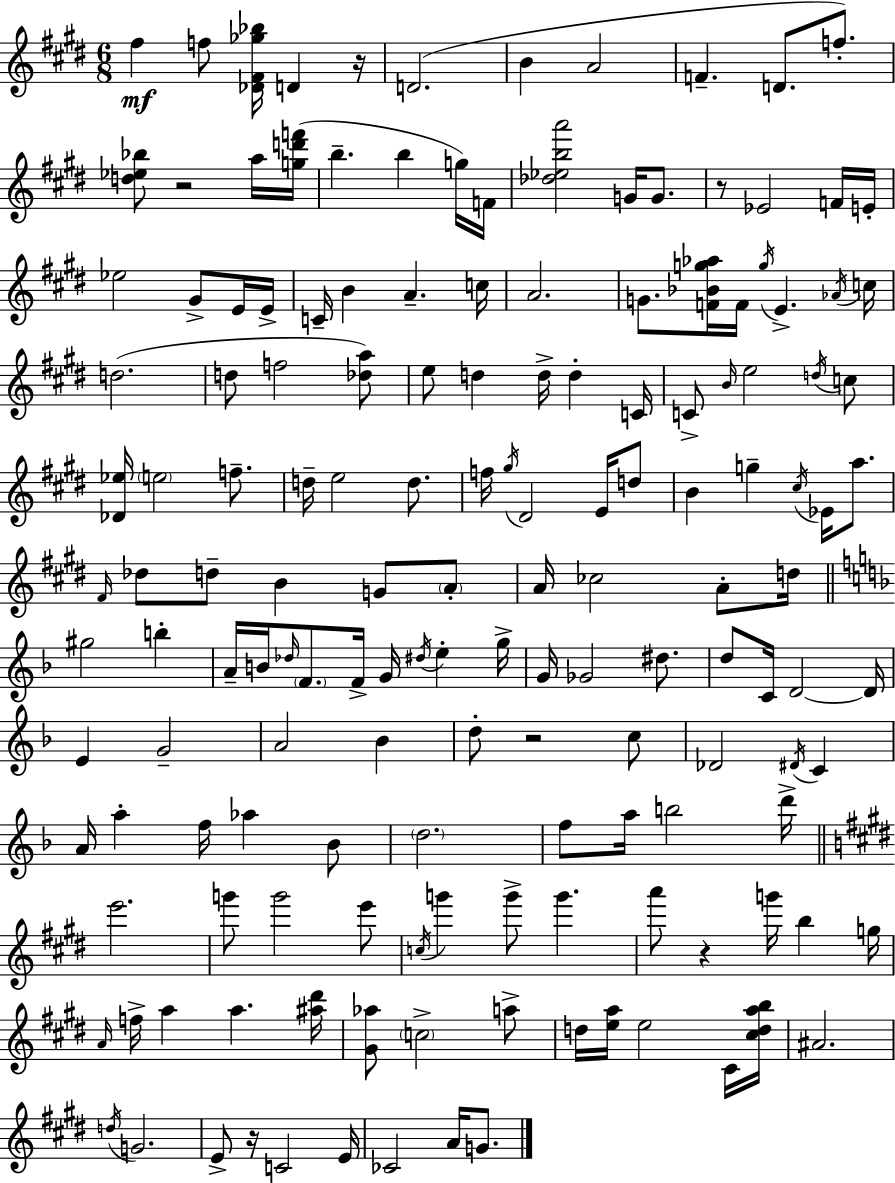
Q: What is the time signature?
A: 6/8